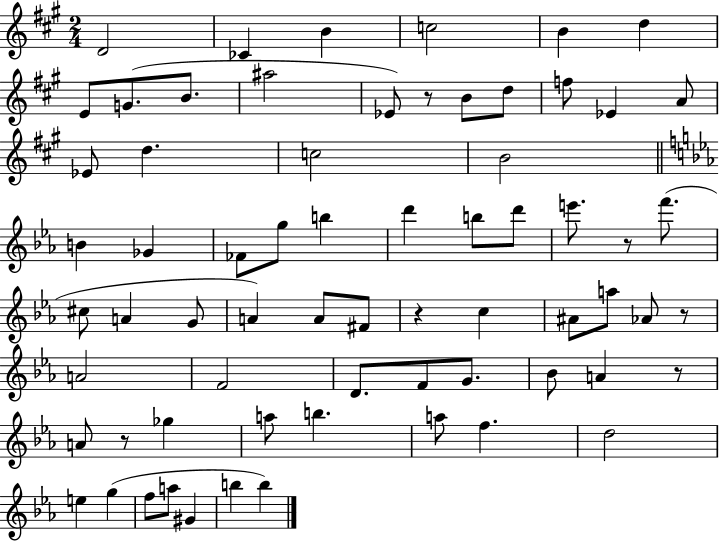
D4/h Cb4/q B4/q C5/h B4/q D5/q E4/e G4/e. B4/e. A#5/h Eb4/e R/e B4/e D5/e F5/e Eb4/q A4/e Eb4/e D5/q. C5/h B4/h B4/q Gb4/q Fb4/e G5/e B5/q D6/q B5/e D6/e E6/e. R/e F6/e. C#5/e A4/q G4/e A4/q A4/e F#4/e R/q C5/q A#4/e A5/e Ab4/e R/e A4/h F4/h D4/e. F4/e G4/e. Bb4/e A4/q R/e A4/e R/e Gb5/q A5/e B5/q. A5/e F5/q. D5/h E5/q G5/q F5/e A5/e G#4/q B5/q B5/q